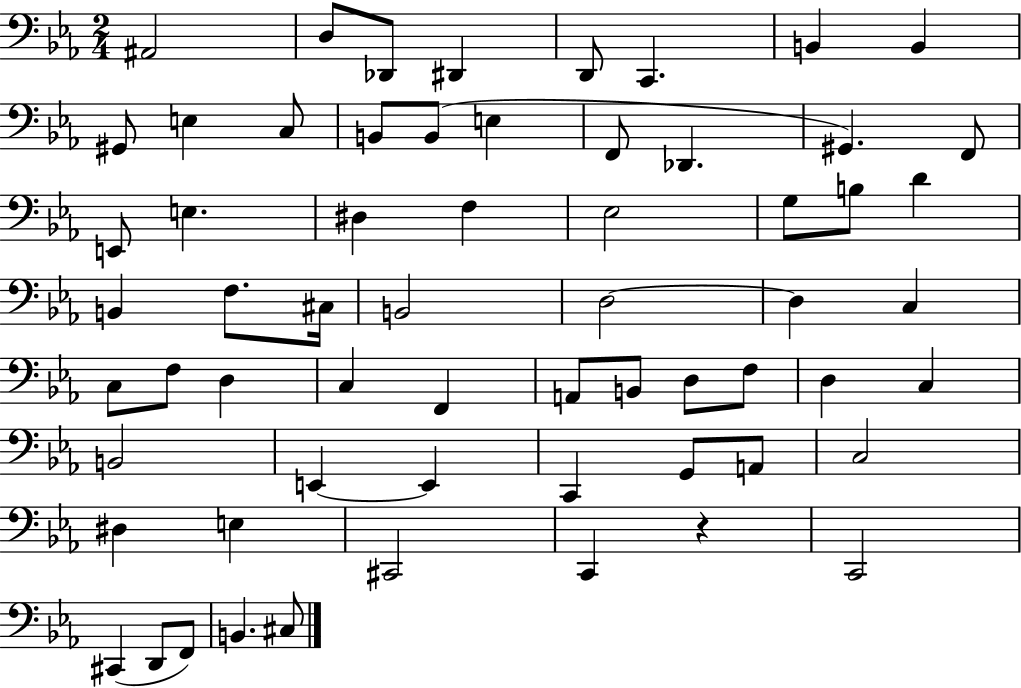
X:1
T:
M:2/4
L:1/8
K:Eb clef=bass
^A,,4 | D, _D,, ^D,,2 | D,, C,,3 | =B,,2 =B,,2 |
^G,, =E,2 C, | =B,, (=B,, =E,2 | F,, _D,,3 | ^G,,3) F,, |
=E,, =E,3 | ^D,2 F,2 | E,4 | G, =B, D2 |
=B,,2 F,3/2 ^C,/2 | =B,,4 | D,4- | D,2 C,2 |
C, F, D,2 | C,2 F,,2 | =A,, =B,, D, F, | D,2 C,2 |
=B,,4 | =E,,2- =E,,2 | C,,2 G,, =A,, | C,4 |
^D,2 =E,2 | ^C,,4 | C,,2 z2 | C,,4 |
(^C,,2 D,, F,,) | =B,,3 ^C, |]